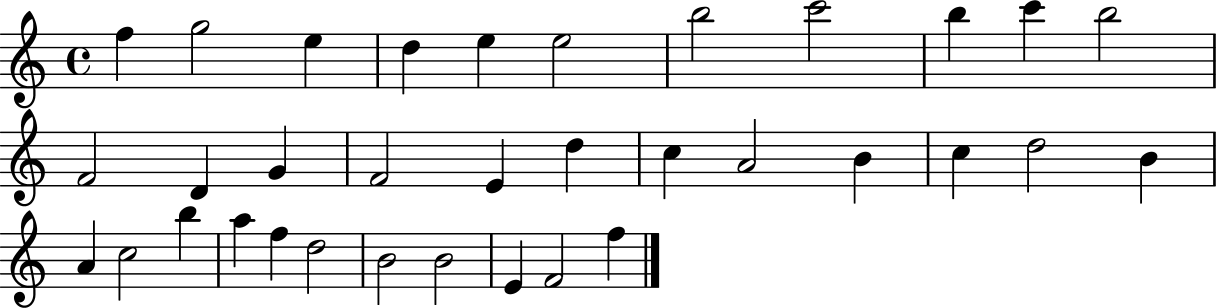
{
  \clef treble
  \time 4/4
  \defaultTimeSignature
  \key c \major
  f''4 g''2 e''4 | d''4 e''4 e''2 | b''2 c'''2 | b''4 c'''4 b''2 | \break f'2 d'4 g'4 | f'2 e'4 d''4 | c''4 a'2 b'4 | c''4 d''2 b'4 | \break a'4 c''2 b''4 | a''4 f''4 d''2 | b'2 b'2 | e'4 f'2 f''4 | \break \bar "|."
}